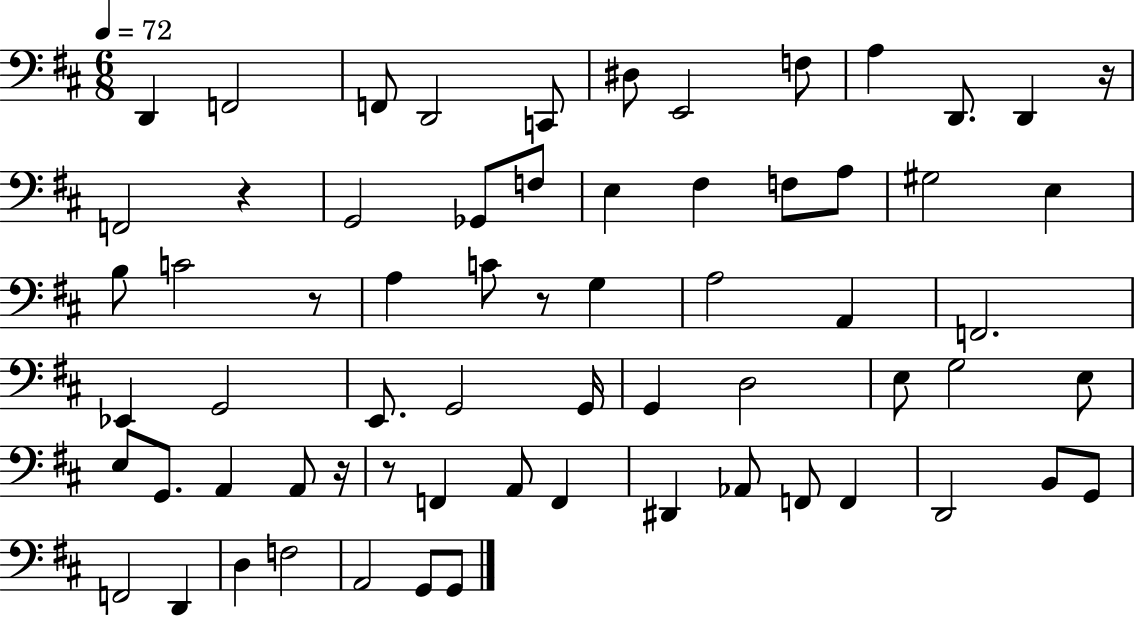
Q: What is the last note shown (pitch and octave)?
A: G2